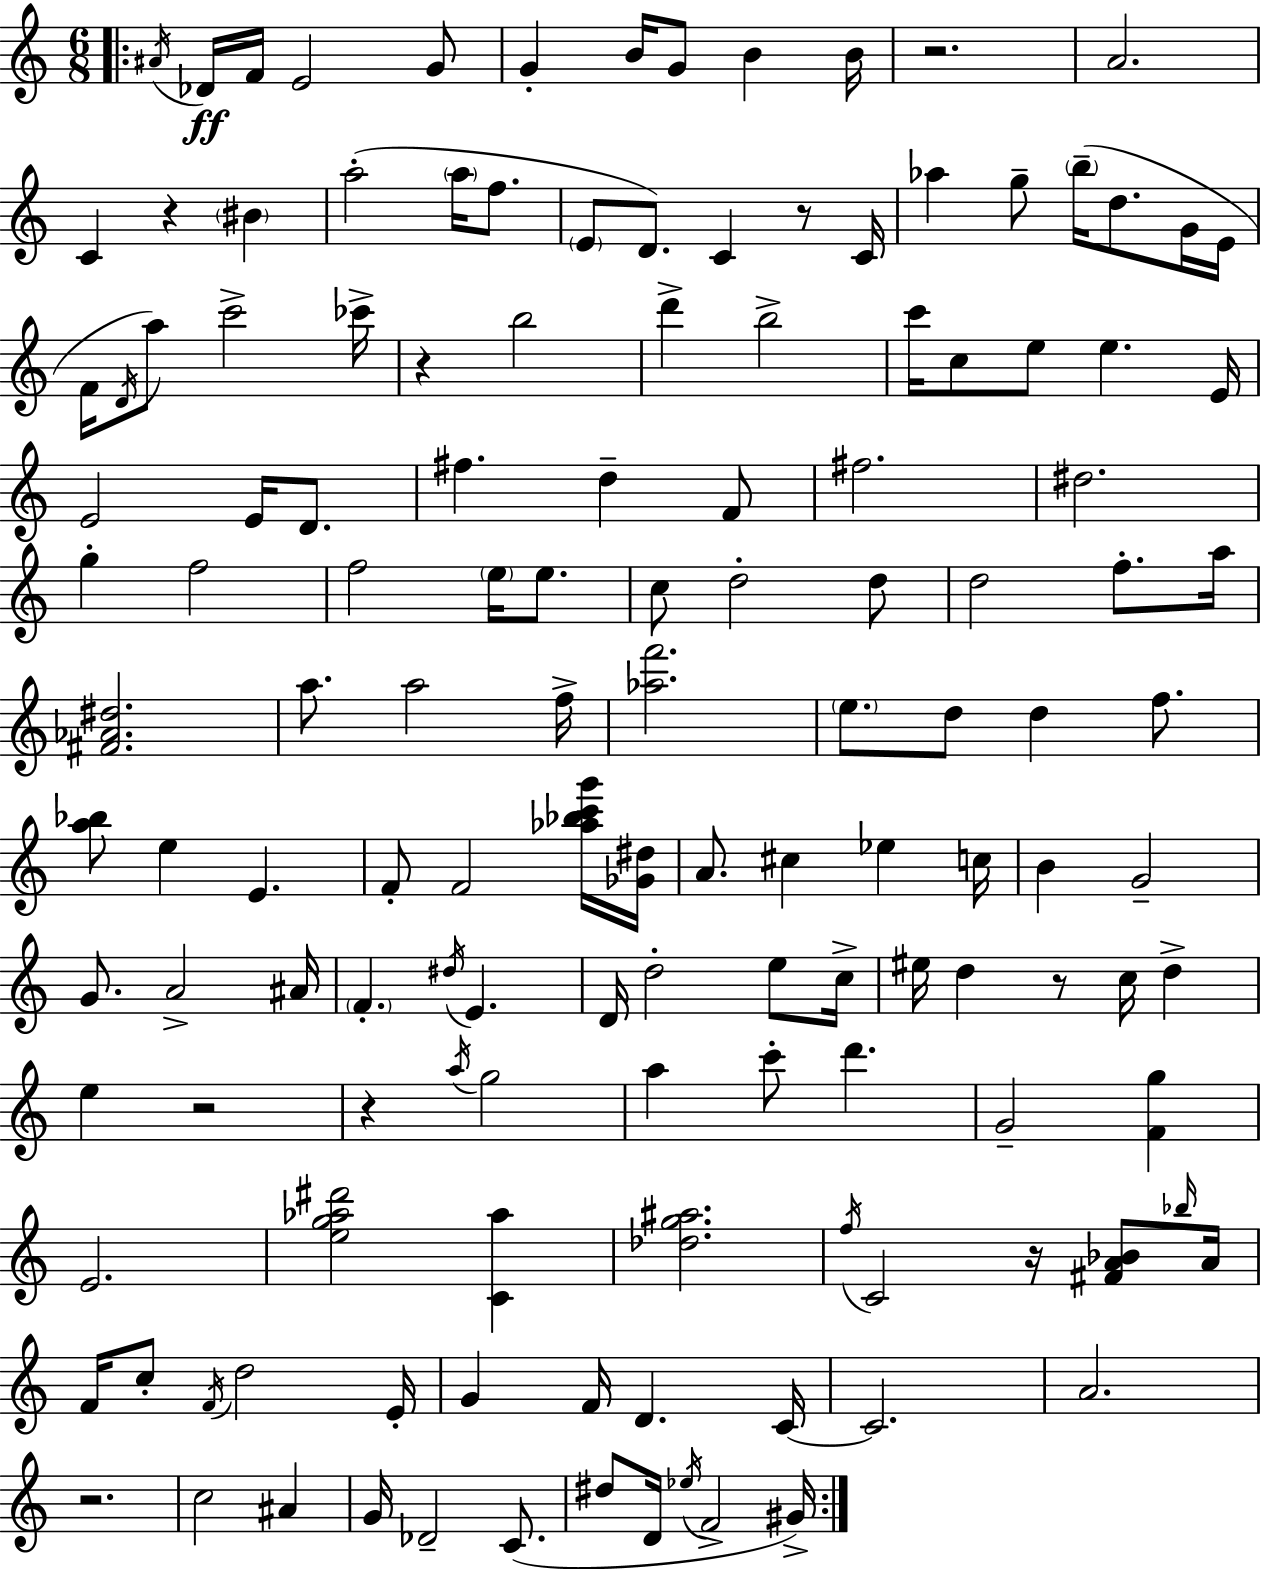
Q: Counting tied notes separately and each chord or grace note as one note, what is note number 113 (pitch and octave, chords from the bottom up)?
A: C5